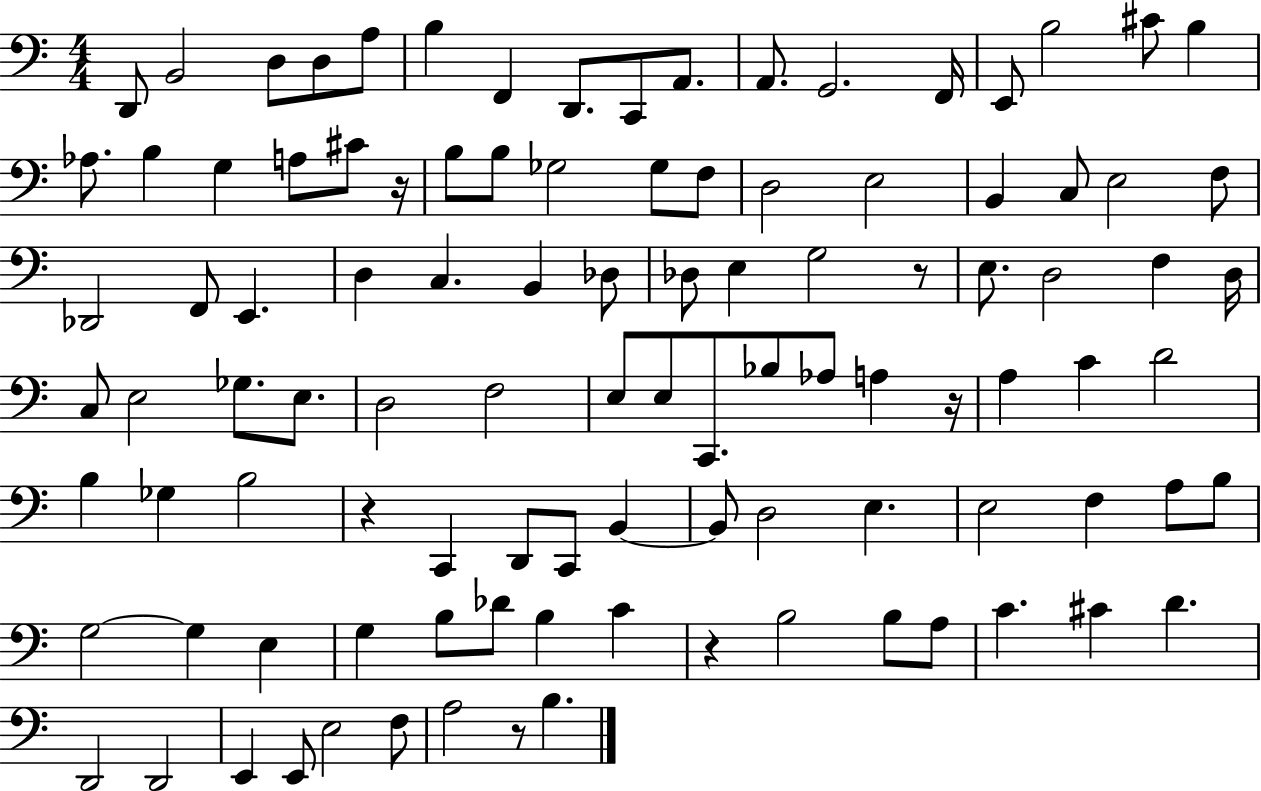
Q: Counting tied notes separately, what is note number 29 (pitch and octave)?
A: E3